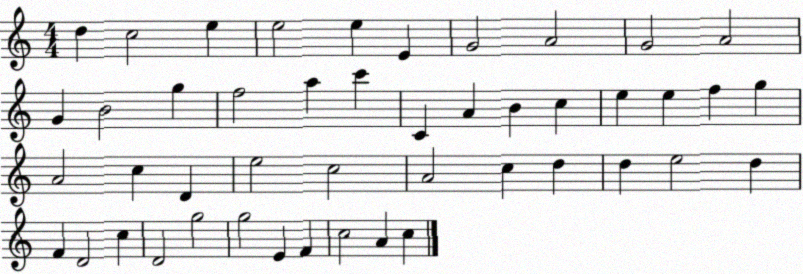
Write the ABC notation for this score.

X:1
T:
M:4/4
L:1/8
K:C
d2 c4 e2 | e4 e2 E2 | G4 A4 | G4 A4 |
G2 B4 g2 | f4 a2 c'2 | C2 A2 B2 c2 | e2 e2 f2 g2 |
A4 c2 D2 | e4 c4 | A4 c2 d2 | d2 e4 d2 |
F2 D4 c2 | D4 g4 | g4 E2 F2 | c4 A2 c2 |]